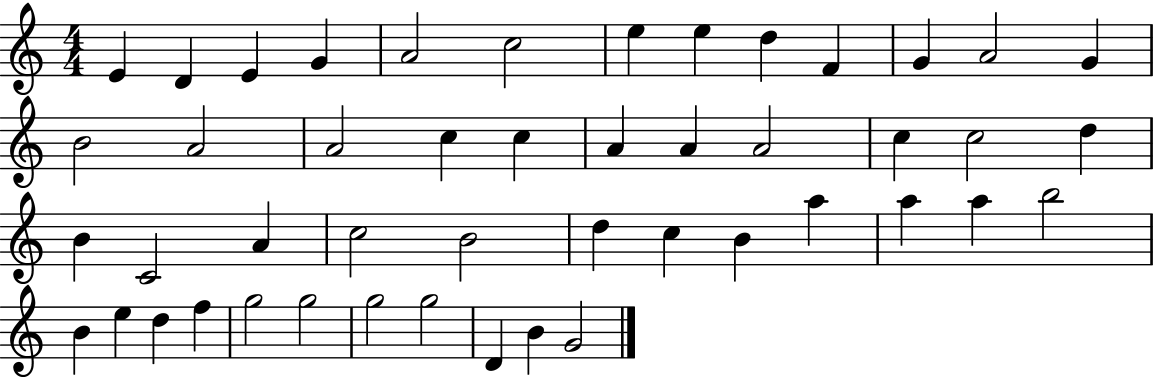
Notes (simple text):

E4/q D4/q E4/q G4/q A4/h C5/h E5/q E5/q D5/q F4/q G4/q A4/h G4/q B4/h A4/h A4/h C5/q C5/q A4/q A4/q A4/h C5/q C5/h D5/q B4/q C4/h A4/q C5/h B4/h D5/q C5/q B4/q A5/q A5/q A5/q B5/h B4/q E5/q D5/q F5/q G5/h G5/h G5/h G5/h D4/q B4/q G4/h